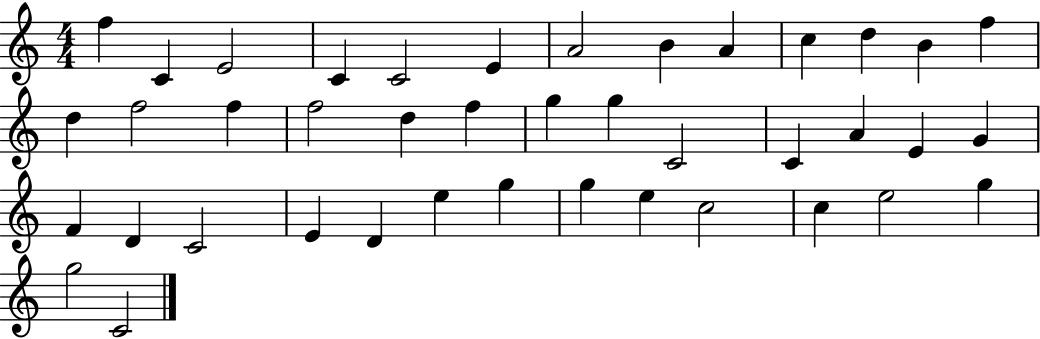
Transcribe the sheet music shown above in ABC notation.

X:1
T:
M:4/4
L:1/8
K:C
f2 C2 E4 | C2 C4 E2 | A4 B2 A2 | c2 d2 B2 f2 |
d2 f4 f2 | f4 d2 f2 | g2 g2 C4 | C2 A2 E2 G2 |
F2 D2 C4 | E2 D2 e2 g2 | g2 e2 c4 | c2 e4 g2 |
g4 C4 |]